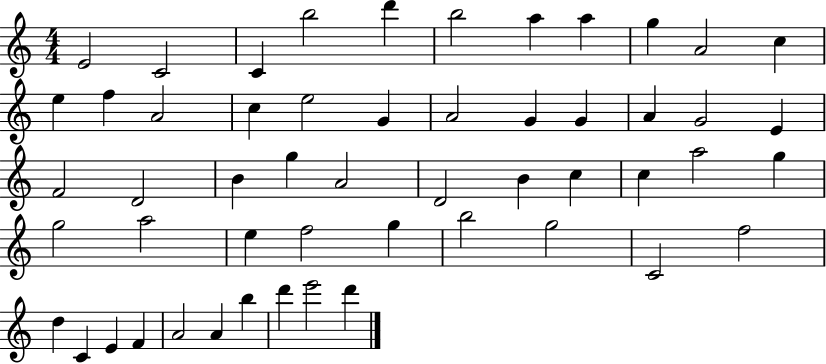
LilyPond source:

{
  \clef treble
  \numericTimeSignature
  \time 4/4
  \key c \major
  e'2 c'2 | c'4 b''2 d'''4 | b''2 a''4 a''4 | g''4 a'2 c''4 | \break e''4 f''4 a'2 | c''4 e''2 g'4 | a'2 g'4 g'4 | a'4 g'2 e'4 | \break f'2 d'2 | b'4 g''4 a'2 | d'2 b'4 c''4 | c''4 a''2 g''4 | \break g''2 a''2 | e''4 f''2 g''4 | b''2 g''2 | c'2 f''2 | \break d''4 c'4 e'4 f'4 | a'2 a'4 b''4 | d'''4 e'''2 d'''4 | \bar "|."
}